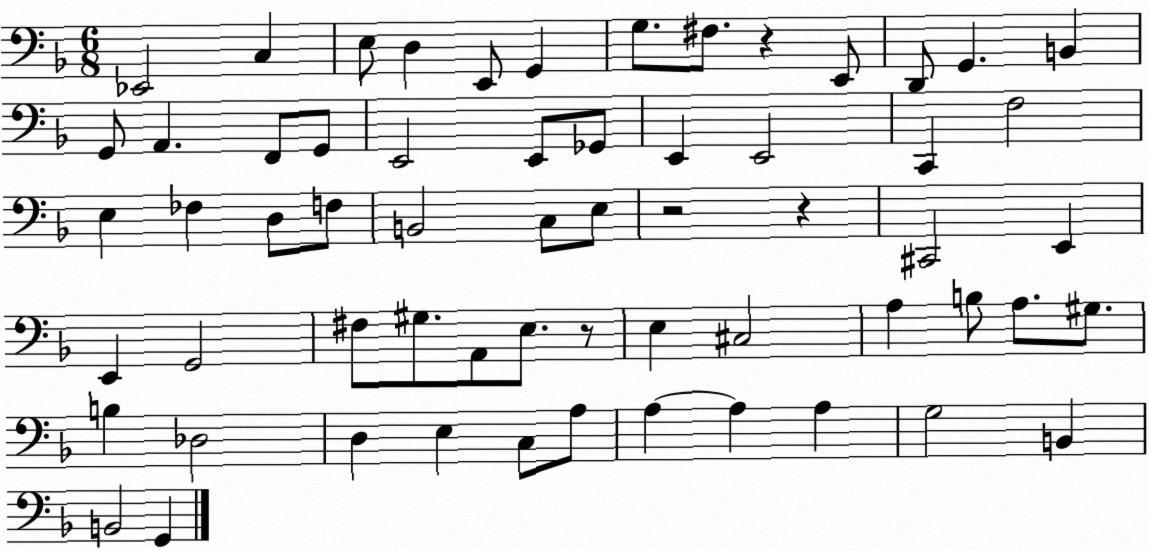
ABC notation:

X:1
T:
M:6/8
L:1/8
K:F clef=bass
_E,,4 C,2 | E, D,2 E,, G,,2 | G,3/2 ^F,3/2 z2 E,, | D,, G,,3 =B,,2 |
G,, A,,3 F,, G,, | E,,4 E,, _G,, | E,,2 E,,4 | C,,2 F,4 |
E,2 _F,2 D, =F, | =B,,4 C, E, | z4 z2 | ^C,,4 E,,2 |
E,,2 G,,4 | ^F, ^G,3/2 A,, E,3/2 z | E,2 ^C,4 | A,2 =B, A,3/2 ^G,3/2 |
=B,2 _D,4 | D,2 E,2 C, A, | A,2- A,2 A,2 | G,4 =B,,2 |
=B,,4 G,,2 |]